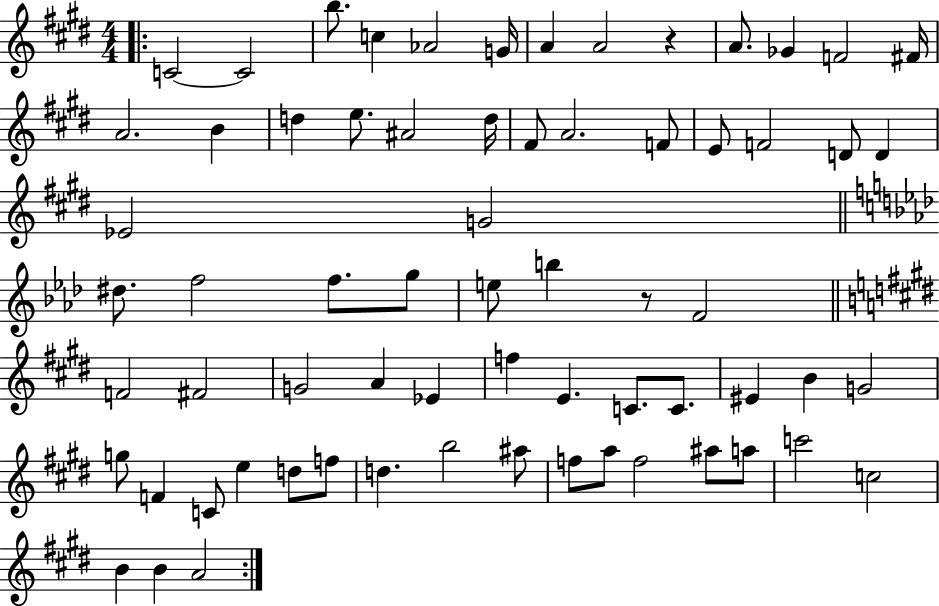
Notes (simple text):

C4/h C4/h B5/e. C5/q Ab4/h G4/s A4/q A4/h R/q A4/e. Gb4/q F4/h F#4/s A4/h. B4/q D5/q E5/e. A#4/h D5/s F#4/e A4/h. F4/e E4/e F4/h D4/e D4/q Eb4/h G4/h D#5/e. F5/h F5/e. G5/e E5/e B5/q R/e F4/h F4/h F#4/h G4/h A4/q Eb4/q F5/q E4/q. C4/e. C4/e. E#4/q B4/q G4/h G5/e F4/q C4/e E5/q D5/e F5/e D5/q. B5/h A#5/e F5/e A5/e F5/h A#5/e A5/e C6/h C5/h B4/q B4/q A4/h